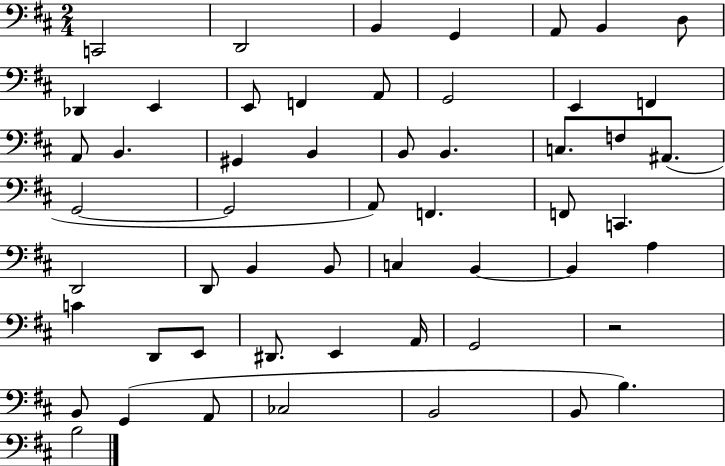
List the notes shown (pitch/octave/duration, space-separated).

C2/h D2/h B2/q G2/q A2/e B2/q D3/e Db2/q E2/q E2/e F2/q A2/e G2/h E2/q F2/q A2/e B2/q. G#2/q B2/q B2/e B2/q. C3/e. F3/e A#2/e. G2/h G2/h A2/e F2/q. F2/e C2/q. D2/h D2/e B2/q B2/e C3/q B2/q B2/q A3/q C4/q D2/e E2/e D#2/e. E2/q A2/s G2/h R/h B2/e G2/q A2/e Cb3/h B2/h B2/e B3/q. B3/h